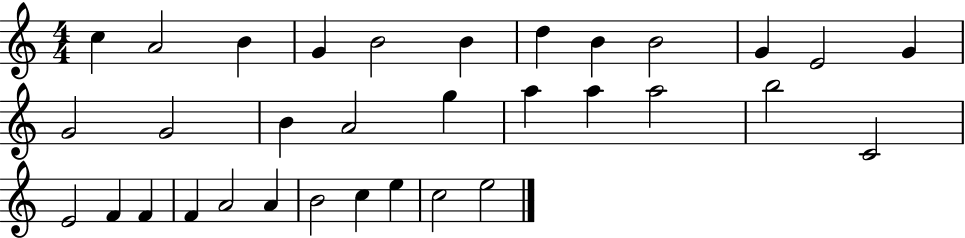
{
  \clef treble
  \numericTimeSignature
  \time 4/4
  \key c \major
  c''4 a'2 b'4 | g'4 b'2 b'4 | d''4 b'4 b'2 | g'4 e'2 g'4 | \break g'2 g'2 | b'4 a'2 g''4 | a''4 a''4 a''2 | b''2 c'2 | \break e'2 f'4 f'4 | f'4 a'2 a'4 | b'2 c''4 e''4 | c''2 e''2 | \break \bar "|."
}